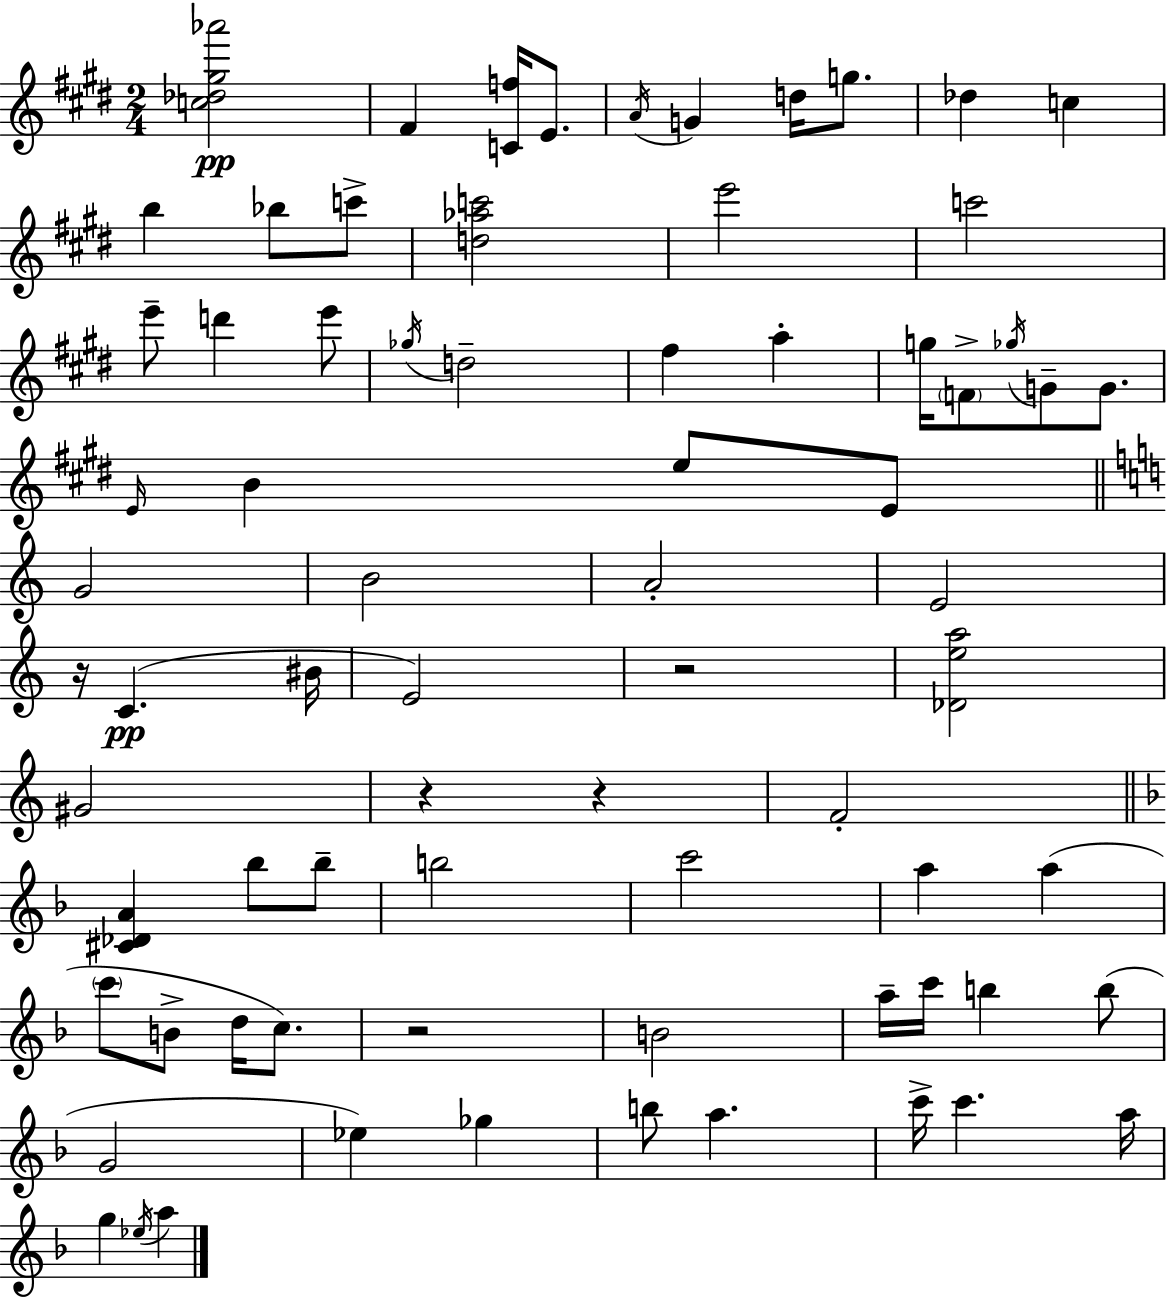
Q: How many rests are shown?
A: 5